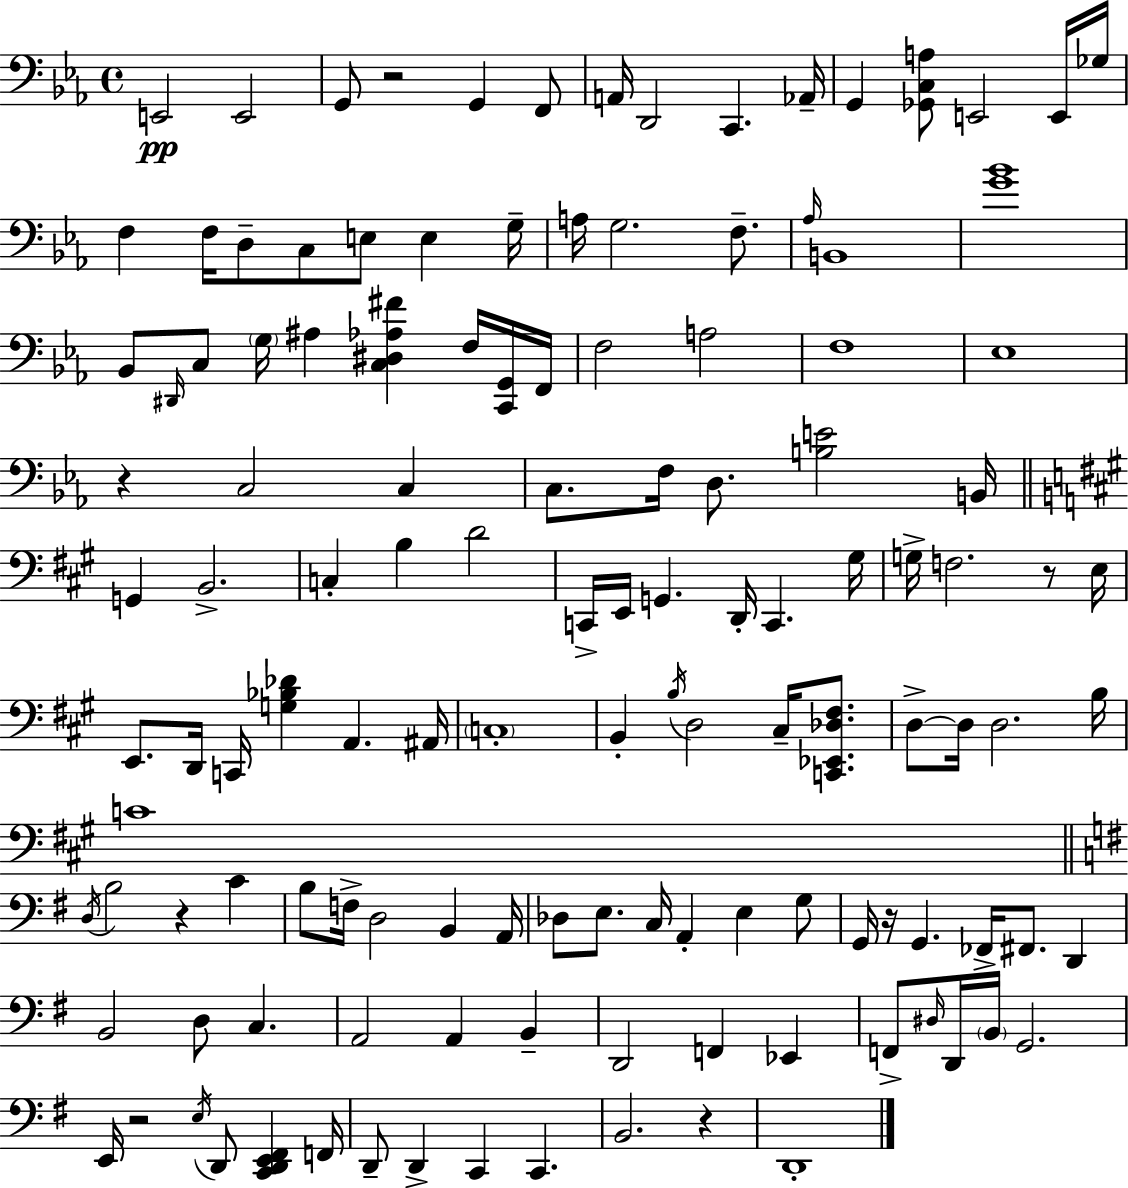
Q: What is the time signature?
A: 4/4